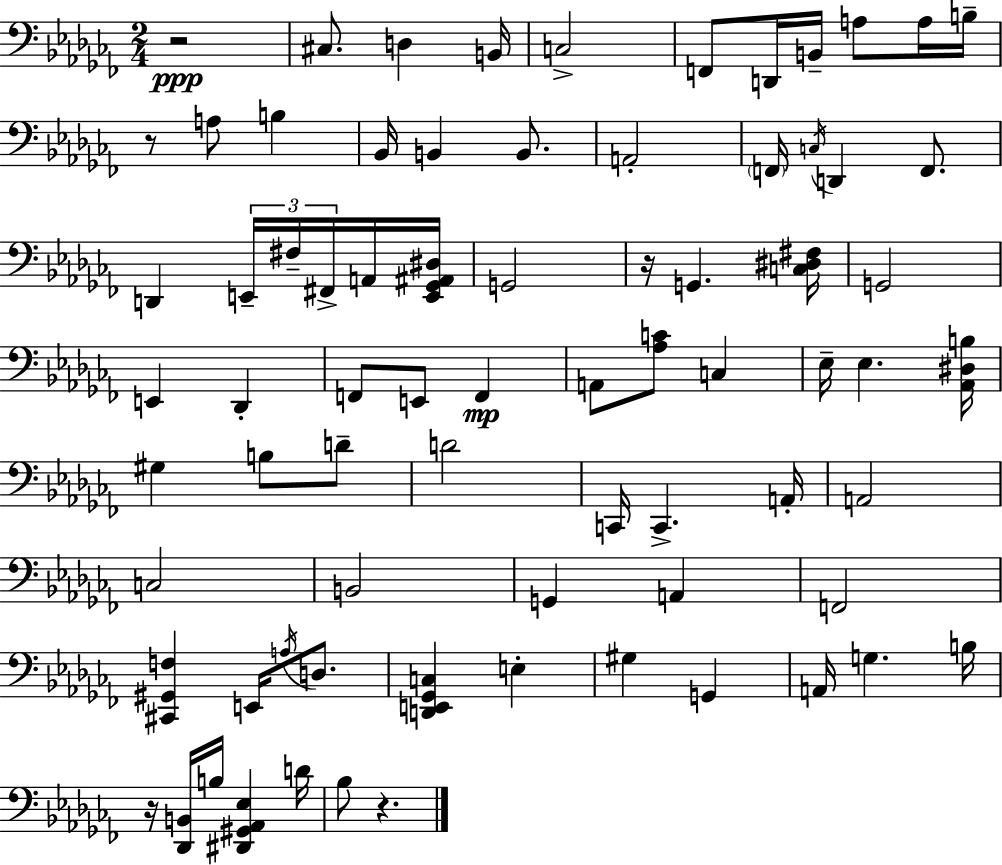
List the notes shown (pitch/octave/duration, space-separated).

R/h C#3/e. D3/q B2/s C3/h F2/e D2/s B2/s A3/e A3/s B3/s R/e A3/e B3/q Bb2/s B2/q B2/e. A2/h F2/s {C3/s} D2/q F2/e. D2/q 3(E2/s F#3/s F#2/s) A2/s [E2,Gb2,A#2,D#3]/s G2/h R/s G2/q. [C3,D#3,F#3]/s G2/h E2/q Db2/q F2/e E2/e F2/q A2/e [Ab3,C4]/e C3/q Eb3/s Eb3/q. [Ab2,D#3,B3]/s G#3/q B3/e D4/e D4/h C2/s C2/q. A2/s A2/h C3/h B2/h G2/q A2/q F2/h [C#2,G#2,F3]/q E2/s {A3/s} D3/e. [D2,E2,Gb2,C3]/q E3/q G#3/q G2/q A2/s G3/q. B3/s R/s [Db2,B2]/s B3/s [D#2,G#2,Ab2,Eb3]/q D4/s Bb3/e R/q.